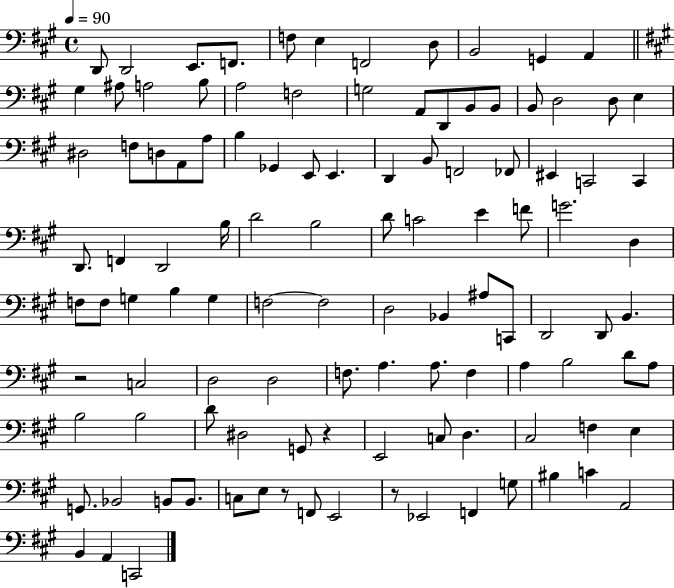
X:1
T:
M:C
L:1/8
Q:1/4=90
K:A clef=bass
D,, D,,4 E,,3/2 =F,,3/2 | =F, E,2 =F,,4 D, | B,,4 =G,,2 A,,2 ||
K:A clef=bass
G,2 ^A, =A,4 B, | A,4 =F,4 | =G,4 A,, D,, B,, B,, | B,, D,4 D, E,2 |
^D,4 =F, =D, A,, A, | B,2 _G,,2 E,, E,,3 | D,,2 B,, =F,,4 _F,, | ^E,,2 =C,,4 =C,,2 |
D,,3/2 =F,,2 D,,4 B,/2 | D4 B,4 | D =C4 E2 =F | =G6 D,2 |
=F, =F, =G,2 B,2 =G,2 | =F,4- =F,4 | D,4 _B,,2 ^A, =C,, | D,,4 D,, B,,3 |
z4 =C,4 | D,4 D,4 | =F,3/2 A,3 A,3/2 =F,2 | A,2 B,4 D A, |
B,4 B,4 | D ^D,4 =G,, z2 | E,,4 =C, D,3 | C,4 =F,2 E,2 |
=G,,3/2 _B,,4 =B,, =B,,3/2 | =C, E, z =F,, E,,4 | z _E,,4 =F,,2 =G, | ^B,2 =C2 A,,4 |
B,,2 A,,2 =C,,4 |]